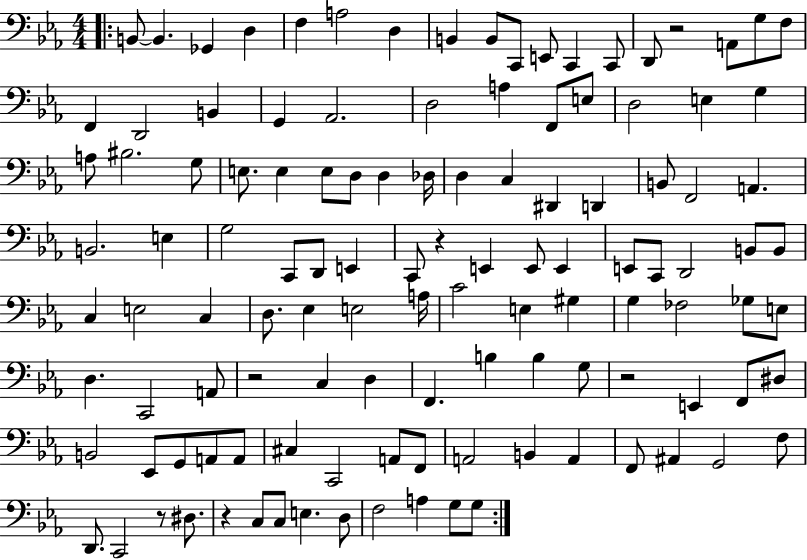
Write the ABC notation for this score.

X:1
T:
M:4/4
L:1/8
K:Eb clef=bass
|: =B,,- =B,,3 _G,,2 D,2 | F,2 =A,4 D,2 | =B,,2 =B,, C,, =E,, C,,2 C,, | D,, z4 =A,, G, F, |
F,,2 D,,4 =B,,2 | G,,2 A,,6 | D,4 =A,2 F,, =E, | D,4 =E,2 G,2 |
=A, ^B,6 G, | =E,3/2 =E,2 =E, D, D,2 _D,/2 | D,2 C,2 ^D,,2 =D,,2 | =B,, F,,4 =A,,3 |
=B,,6 =E,2 | G,4 C,, D,, =E,,2 | C,, z2 =E,,2 =E,, =E,,2 | =E,, C,, D,,4 =B,, =B,, |
C,2 =E,4 C,2 | D,3/2 E,2 =E,4 =A,/2 | C4 =E,2 ^G,2 | G,2 _F,4 _G, =E, |
D,3 C,,4 =A,, | z4 C,2 D,2 | F,,3 =B,2 =B,2 G, | z4 =E,,2 F,, ^D, |
=B,,4 E,, G,, =A,, =A,, | ^C,2 =C,,4 =A,, F,, | =A,,4 =B,,2 =A,,2 | F,, ^A,,2 G,,4 F, |
D,,3/2 C,,4 z ^D,3/2 | z2 C, C, =E,3 D, | F,4 =A,2 G, G, :|